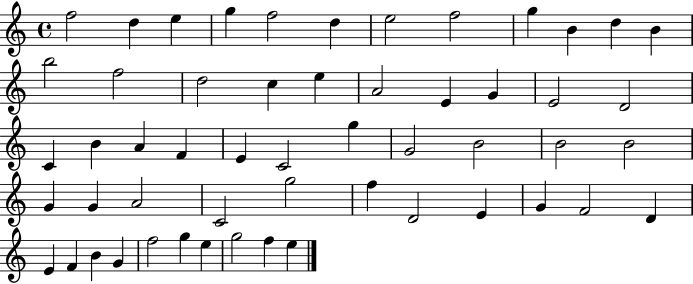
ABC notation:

X:1
T:
M:C
L:1/8
K:C
f4 d2 e2 | g2 f4 d2 | e4 f4 | g2 B2 d2 B2 |
b4 f4 | d4 c2 e2 | A4 E2 G2 | E4 D4 |
C2 B2 A2 F2 | E2 C4 g2 | G4 B4 | B4 B4 |
G2 G2 A4 | C4 g4 | f2 D4 E2 | G2 F4 D2 |
E2 F2 B2 G2 | f4 g2 e2 | g4 f2 e2 |]